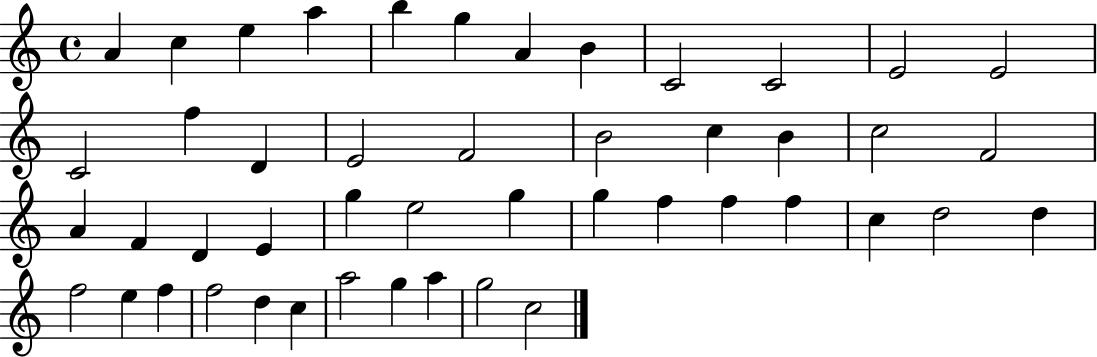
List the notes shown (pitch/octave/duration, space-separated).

A4/q C5/q E5/q A5/q B5/q G5/q A4/q B4/q C4/h C4/h E4/h E4/h C4/h F5/q D4/q E4/h F4/h B4/h C5/q B4/q C5/h F4/h A4/q F4/q D4/q E4/q G5/q E5/h G5/q G5/q F5/q F5/q F5/q C5/q D5/h D5/q F5/h E5/q F5/q F5/h D5/q C5/q A5/h G5/q A5/q G5/h C5/h